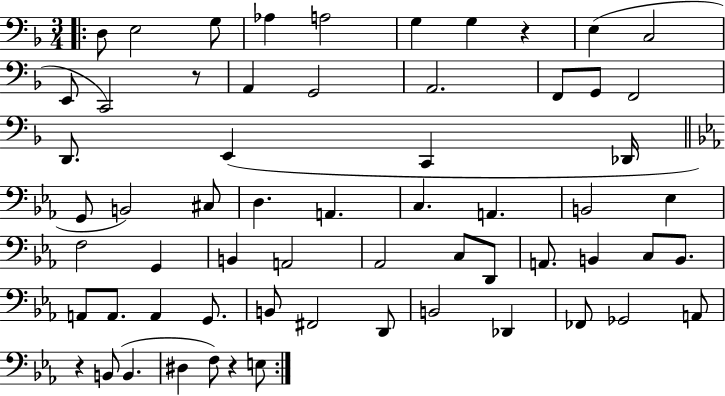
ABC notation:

X:1
T:
M:3/4
L:1/8
K:F clef=bass
|: D, E,4 G, | _A,2 =A,4 | G,2 G,2 z2 | (E,2 C,4 |
E,, C,,4) z | A,,2 G,,4 | A,,6 | F,, G,, F,,4 |
D,,3/2 (E,,2 C,,2 _D,,/2 ||
K:Eb clef=bass
G,, =B,,4) ^C, | D,3 =A,,3 | C,3 =A,,3 | =B,,4 E,2 |
F,4 G,,2 | =B,,2 =A,,4 | A,,4 C, D,, | =A,,3/2 =B,,2 C, =B,,3/2 |
=A,, =A,,3/2 =A,,2 G,,3/2 | =B,, ^F,,4 D,, | =B,,4 _D,,2 | _F,, _G,,4 =A,, |
z2 (=B,, =B,,3 | ^D,2 F,) z2 =E, :|